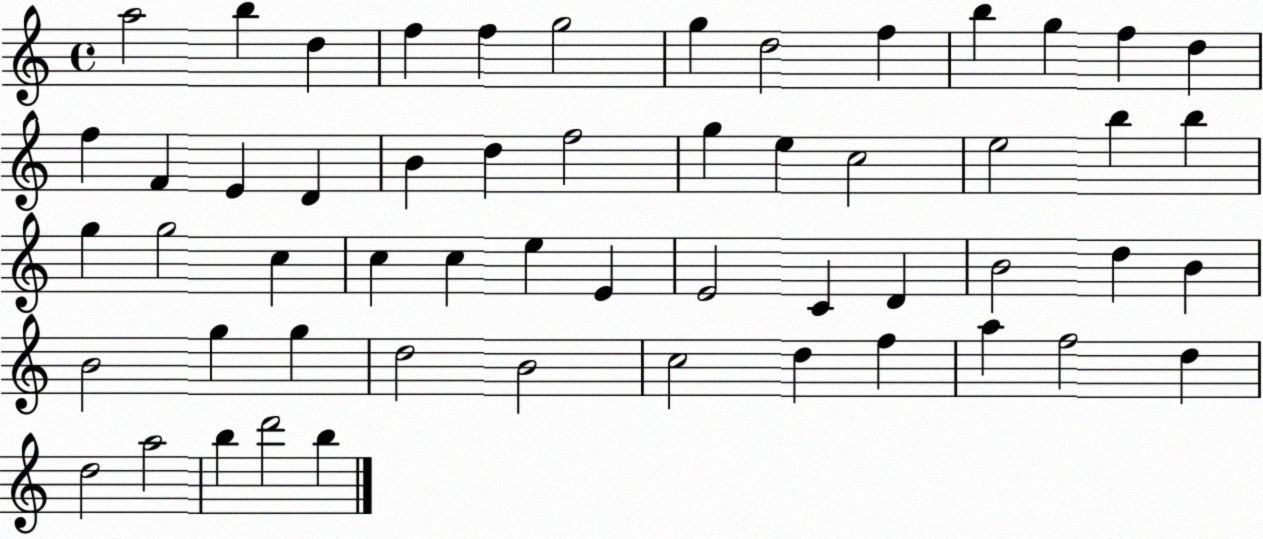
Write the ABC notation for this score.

X:1
T:
M:C
L:1/8
K:C
a4 b2 d2 | f2 f2 g4 | g2 d4 f2 | b2 g2 f2 d2 |
f2 F2 E2 D2 | B2 d2 f4 | g2 e2 c4 | e4 b2 b2 |
g2 g4 c2 | c2 c2 e2 E2 | E4 C2 D2 | B4 d2 B2 |
B4 g2 g2 | d4 B4 | c4 d2 f2 | a2 f4 d2 |
d4 a4 | b2 d'4 b2 |]